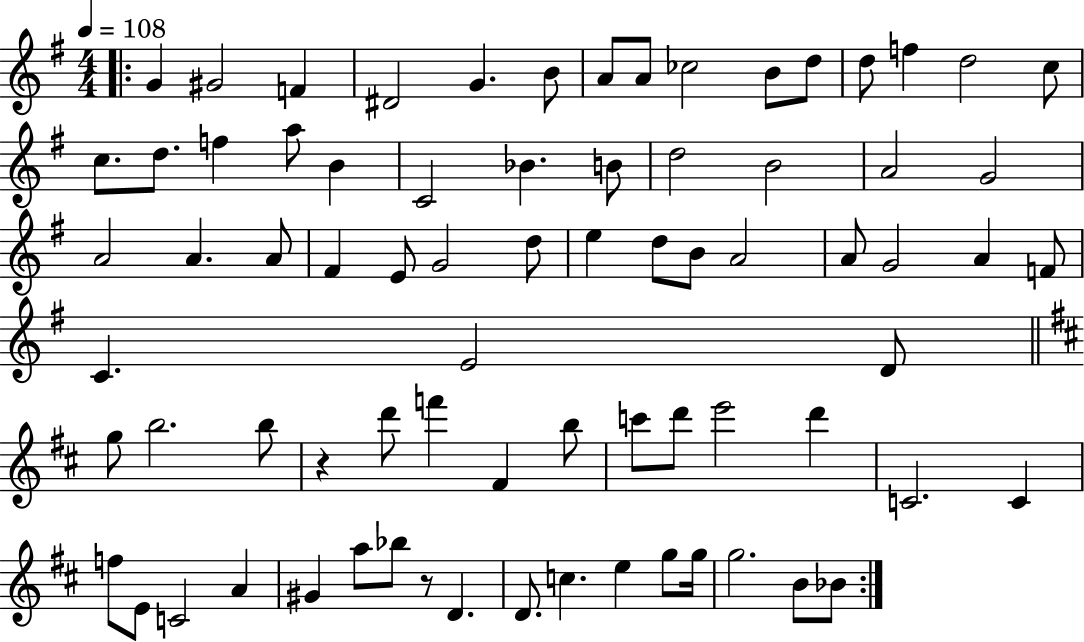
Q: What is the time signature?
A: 4/4